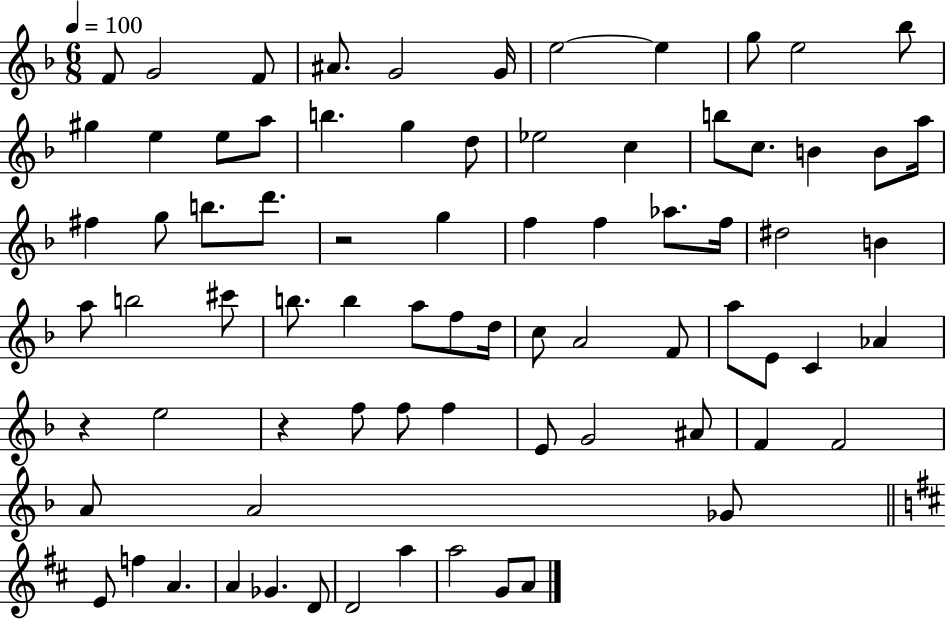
{
  \clef treble
  \numericTimeSignature
  \time 6/8
  \key f \major
  \tempo 4 = 100
  f'8 g'2 f'8 | ais'8. g'2 g'16 | e''2~ e''4 | g''8 e''2 bes''8 | \break gis''4 e''4 e''8 a''8 | b''4. g''4 d''8 | ees''2 c''4 | b''8 c''8. b'4 b'8 a''16 | \break fis''4 g''8 b''8. d'''8. | r2 g''4 | f''4 f''4 aes''8. f''16 | dis''2 b'4 | \break a''8 b''2 cis'''8 | b''8. b''4 a''8 f''8 d''16 | c''8 a'2 f'8 | a''8 e'8 c'4 aes'4 | \break r4 e''2 | r4 f''8 f''8 f''4 | e'8 g'2 ais'8 | f'4 f'2 | \break a'8 a'2 ges'8 | \bar "||" \break \key d \major e'8 f''4 a'4. | a'4 ges'4. d'8 | d'2 a''4 | a''2 g'8 a'8 | \break \bar "|."
}